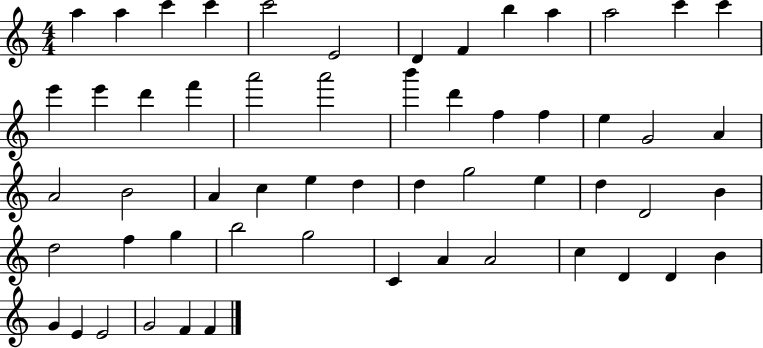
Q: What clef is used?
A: treble